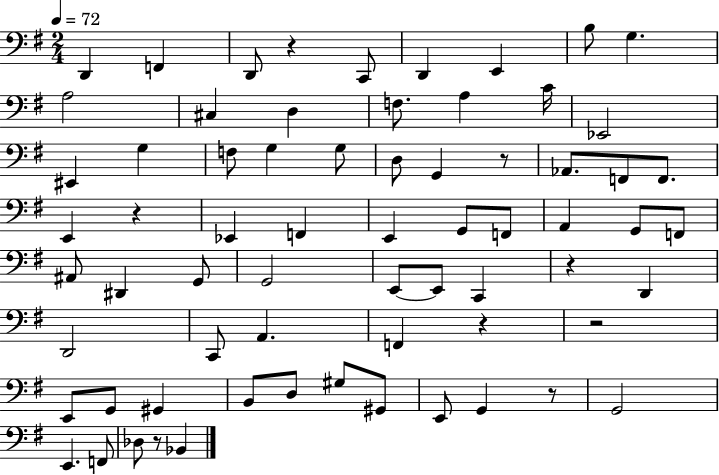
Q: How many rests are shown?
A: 8